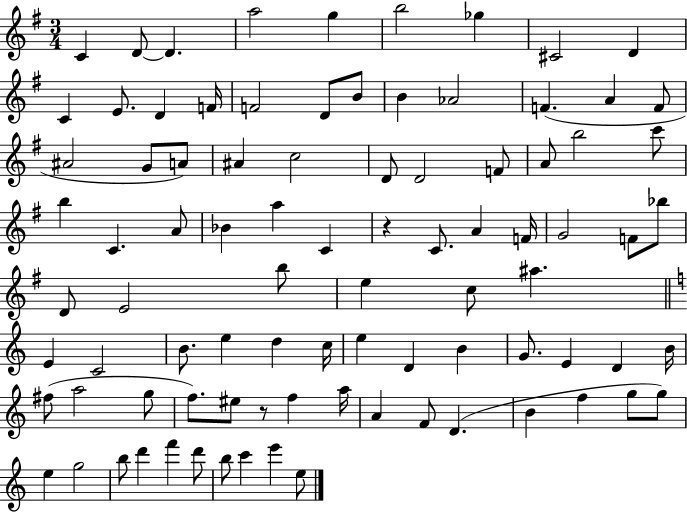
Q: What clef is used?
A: treble